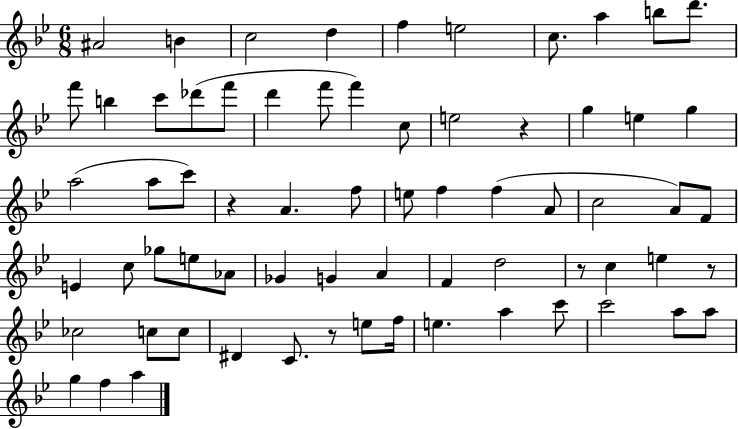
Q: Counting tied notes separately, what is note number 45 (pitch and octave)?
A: D5